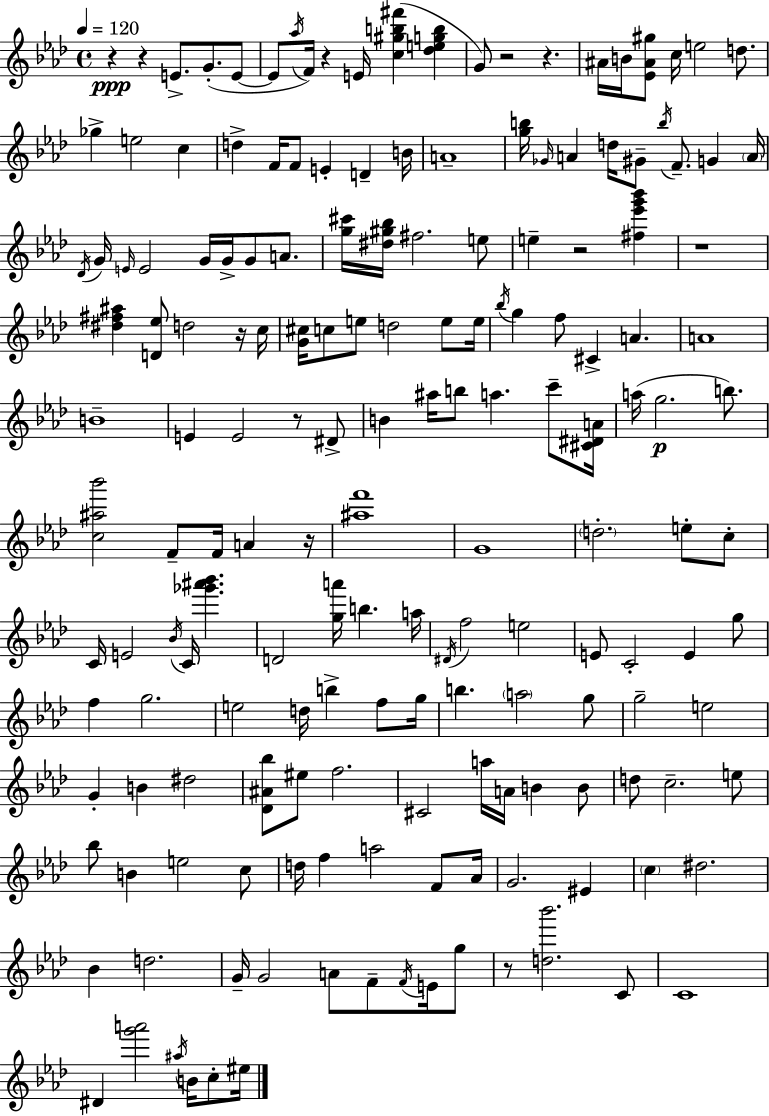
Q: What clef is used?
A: treble